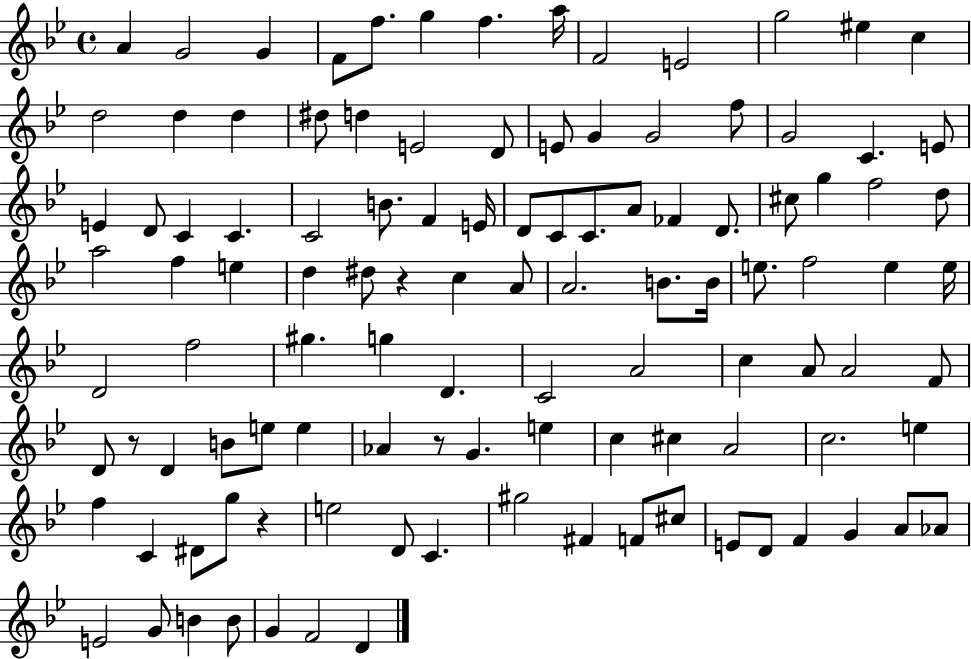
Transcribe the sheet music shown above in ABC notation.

X:1
T:
M:C
L:1/8
K:Bb
A2 G4 G2 | F f3/2 g2 f3 a/2 | F4 =E4 | g4 ^e2 c2 |
d4 d2 d2 | ^d =d2 =E4 =D | =E G2 G4 f | G4 C3 =E |
=E2 D C2 C3 | C4 =B3/2 F2 =E/2 | D C C3/2 A _F2 D3/2 | ^c g2 f4 d |
a4 f2 =e2 | d2 ^d z2 c2 A | A6 =B3/2 =B/2 | =e3/2 f4 =e2 =e/2 |
D4 f4 | ^g3 =g2 D3 | C4 A4 | c2 A A4 F |
D z D2 =B =e =e2 | _A2 z G3 =e2 | c2 ^c2 A4 | c6 =e2 |
f2 C2 ^D g z2 | =e4 D C3 | ^g4 ^F2 =F ^c | =E D F2 G2 A _A |
=E4 G =B2 =B | G2 F4 D2 |]